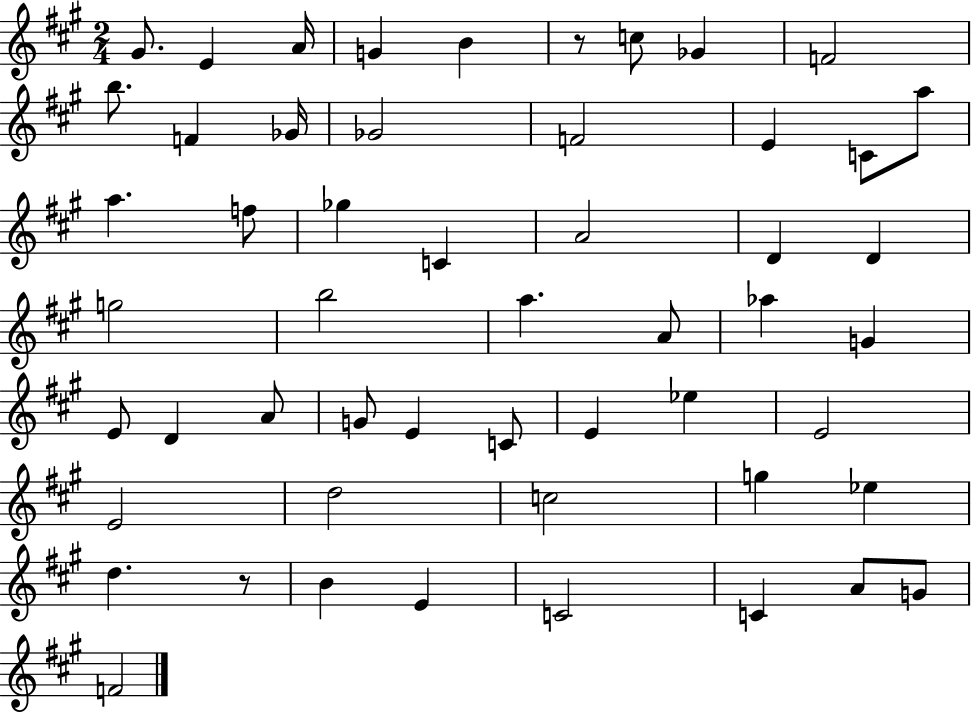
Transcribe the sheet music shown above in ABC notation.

X:1
T:
M:2/4
L:1/8
K:A
G3/2 E2 A/2 | =G2 B2 | z =c _G2 | =F4 |
b3/2 =F2 _G/2 | _G4 | =F4 | E2 =C a |
a3 =f | _g2 =C2 | A4 | D2 D2 |
=g4 | b4 | a3 A | _a2 =G2 |
E D2 A | =G E2 =C | E2 _e2 | E4 |
E4 | d4 | =c4 | =g2 _e2 |
d3 z | B2 E2 | =C4 | =C2 A =G |
=F4 |]